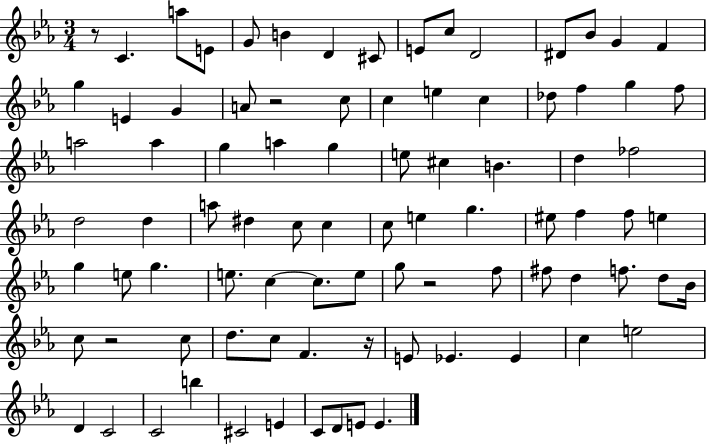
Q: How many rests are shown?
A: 5